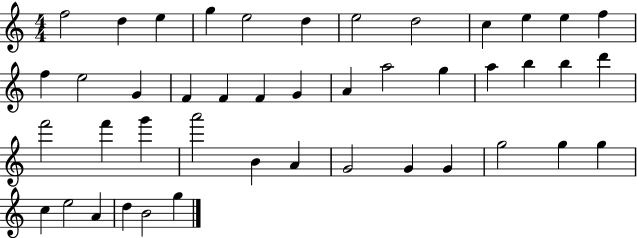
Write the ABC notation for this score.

X:1
T:
M:4/4
L:1/8
K:C
f4 d2 e2 | g2 e4 d2 | e4 d4 | c2 e2 e2 f2 |
f2 e4 G2 | F2 F2 F2 G2 | A2 a4 g2 | a2 b2 b2 d'2 |
f'4 f'2 g'2 | a'4 B2 A2 | G4 G2 G2 | g4 g2 g2 |
c2 e4 A2 | d2 B4 g2 |]